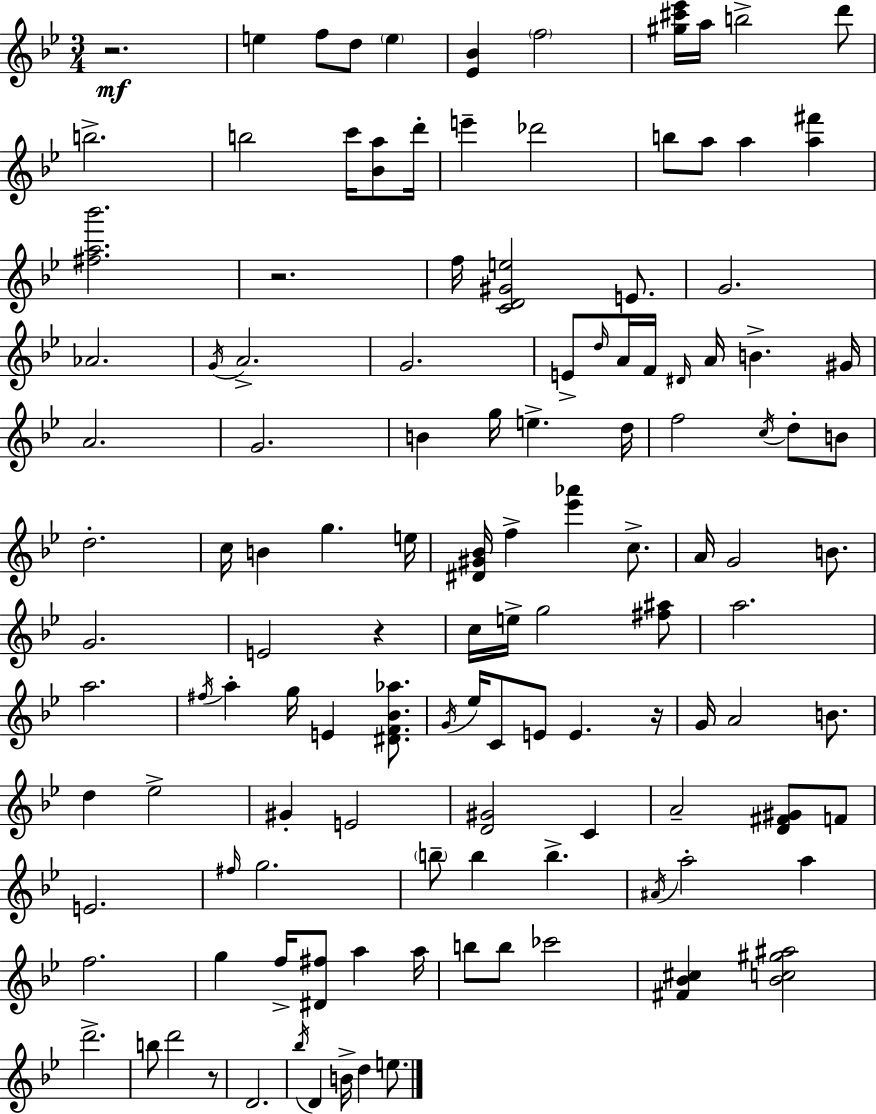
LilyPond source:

{
  \clef treble
  \numericTimeSignature
  \time 3/4
  \key bes \major
  r2.\mf | e''4 f''8 d''8 \parenthesize e''4 | <ees' bes'>4 \parenthesize f''2 | <gis'' cis''' ees'''>16 a''16 b''2-> d'''8 | \break b''2.-> | b''2 c'''16 <bes' a''>8 d'''16-. | e'''4-- des'''2 | b''8 a''8 a''4 <a'' fis'''>4 | \break <fis'' a'' bes'''>2. | r2. | f''16 <c' d' gis' e''>2 e'8. | g'2. | \break aes'2. | \acciaccatura { g'16 } a'2.-> | g'2. | e'8-> \grace { d''16 } a'16 f'16 \grace { dis'16 } a'16 b'4.-> gis'16 | \break a'2. | g'2. | b'4 g''16 e''4.-> d''16 | f''2 \acciaccatura { c''16 } d''8-. b'8 | \break d''2.-. | c''16 b'4 g''4. e''16 | <dis' gis' bes'>16 f''4-> <ees''' aes'''>4 c''8.-> | a'16 g'2 b'8. | \break g'2. | e'2 r4 | c''16 e''16-> g''2 <fis'' ais''>8 | a''2. | \break a''2. | \acciaccatura { fis''16 } a''4-. g''16 e'4 <dis' f' bes' aes''>8. | \acciaccatura { g'16 } ees''16 c'8 e'8 e'4. r16 | g'16 a'2 b'8. | \break d''4 ees''2-> | gis'4-. e'2 | <d' gis'>2 c'4 | a'2-- <d' fis' gis'>8 f'8 | \break e'2. | \grace { fis''16 } g''2. | \parenthesize b''8-- b''4 b''4.-> | \acciaccatura { ais'16 } a''2-. a''4 | \break f''2. | g''4 f''16-> <dis' fis''>8 a''4 a''16 | b''8 b''8 ces'''2 | <fis' bes' cis''>4 <bes' c'' gis'' ais''>2 | \break d'''2.-> | b''8 d'''2 r8 | d'2. | \acciaccatura { bes''16 } d'4 b'16-> d''4 e''8. | \break \bar "|."
}